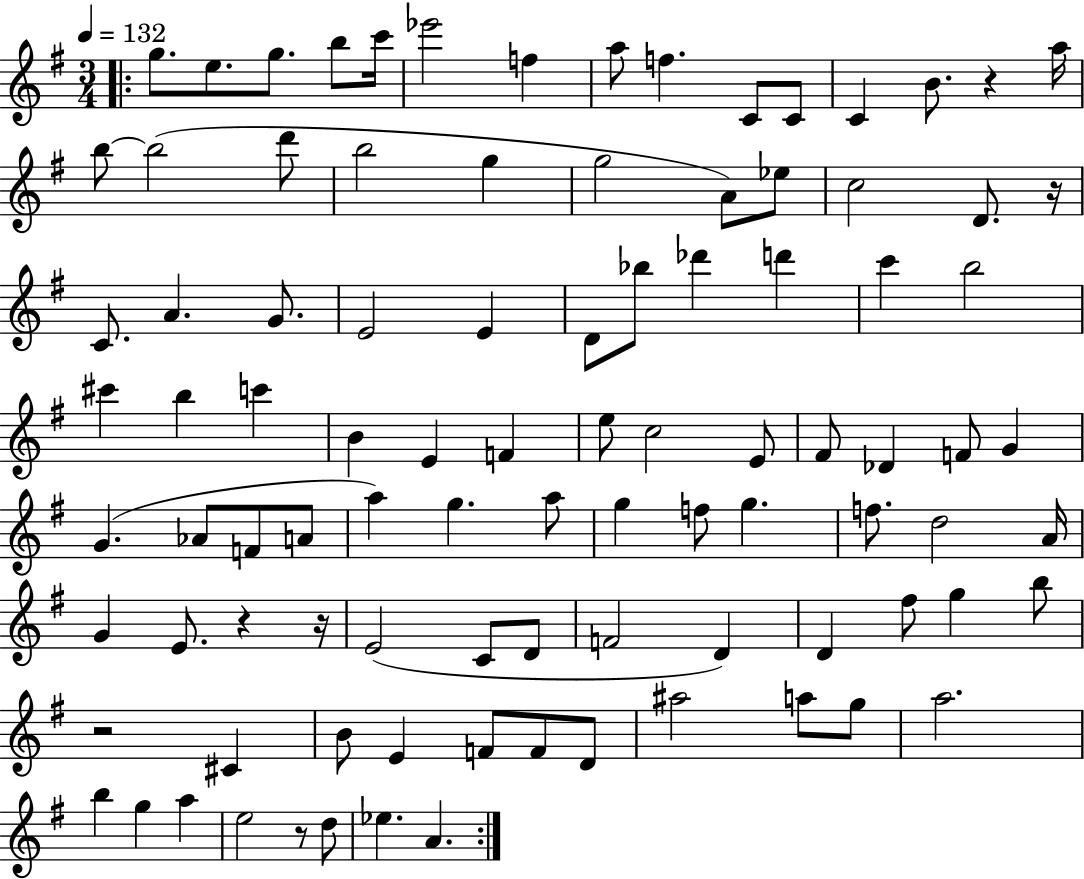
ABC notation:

X:1
T:
M:3/4
L:1/8
Q:1/4=132
K:G
|: g3/2 e3/2 g3/2 b c'/2 | _e'4 =f2 | a =f3 C C | C2 B3/2 z2 a/2 |
b- (b4 d' | b4 g2 | g4 A) _e | c4 D3/2 z/2 |
C3/2 A3 G3/2 | E4 E2 | D _b _d'2 =d'2 | c'2 b4 |
^c'2 b2 =c'2 | B2 E2 =F2 | e c4 E | F _D2 =F G2 |
(G3 _A =F =A | a2) g3 a | g2 =f g3 | =f3/2 d4 A/2 |
G2 E3/2 z2 z/2 | (E4 C D | =F4 D2) | D2 f g2 b |
z4 ^C2 | B E2 =F =F D | ^a4 =a g | a6 |
b2 g2 a2 | e4 z d | _e3 A3 :|